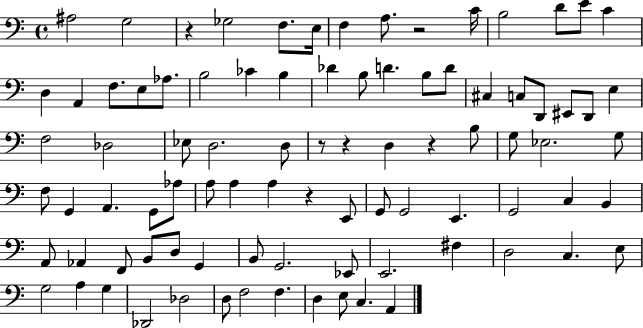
A#3/h G3/h R/q Gb3/h F3/e. E3/s F3/q A3/e. R/h C4/s B3/h D4/e E4/e C4/q D3/q A2/q F3/e. E3/e Ab3/e. B3/h Cb4/q B3/q Db4/q B3/e D4/q. B3/e D4/e C#3/q C3/e D2/e E#2/e D2/e E3/q F3/h Db3/h Eb3/e D3/h. D3/e R/e R/q D3/q R/q B3/e G3/e Eb3/h. G3/e F3/e G2/q A2/q. G2/e Ab3/e A3/e A3/q A3/q R/q E2/e G2/e G2/h E2/q. G2/h C3/q B2/q A2/e Ab2/q F2/e B2/e D3/e G2/q B2/e G2/h. Eb2/e E2/h. F#3/q D3/h C3/q. E3/e G3/h A3/q G3/q Db2/h Db3/h D3/e F3/h F3/q. D3/q E3/e C3/q. A2/q